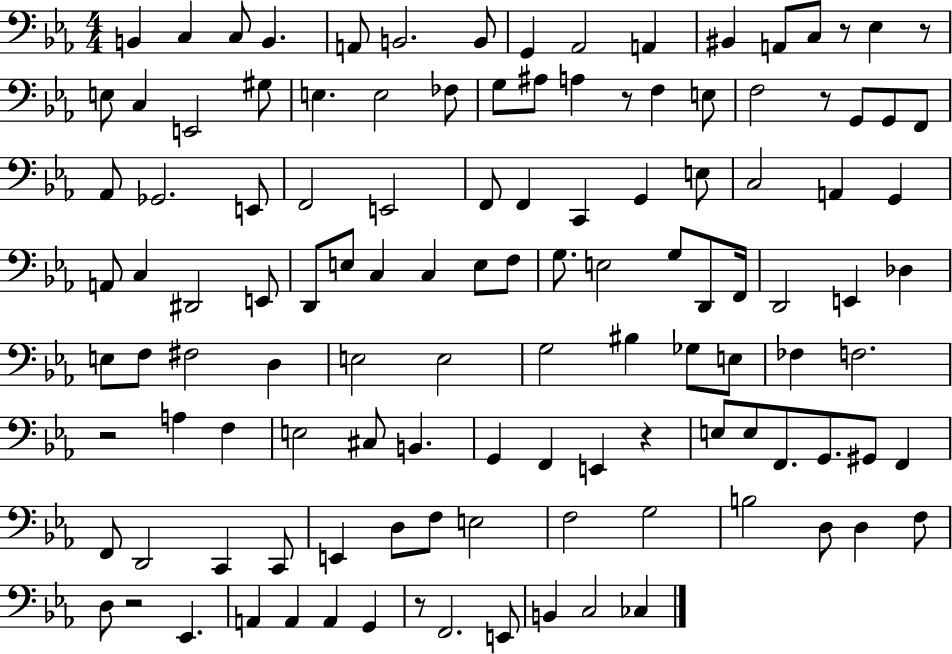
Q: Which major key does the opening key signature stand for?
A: Eb major